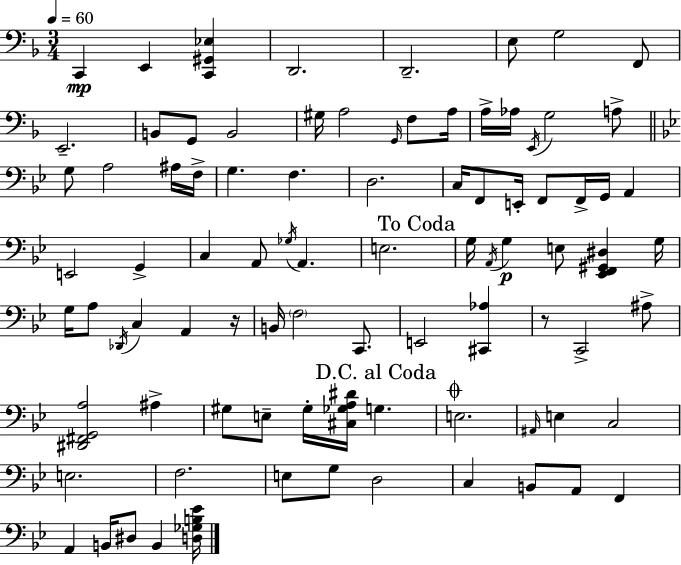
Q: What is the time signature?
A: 3/4